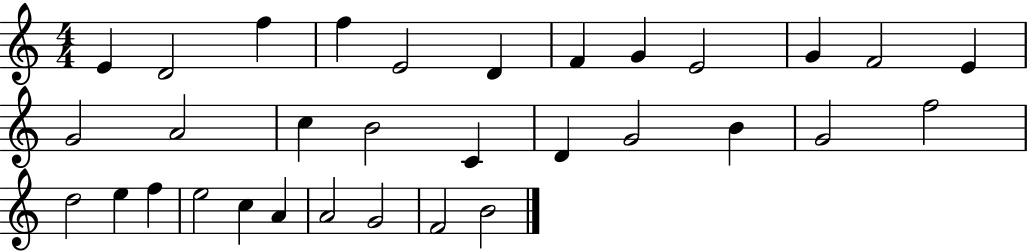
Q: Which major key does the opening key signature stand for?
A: C major